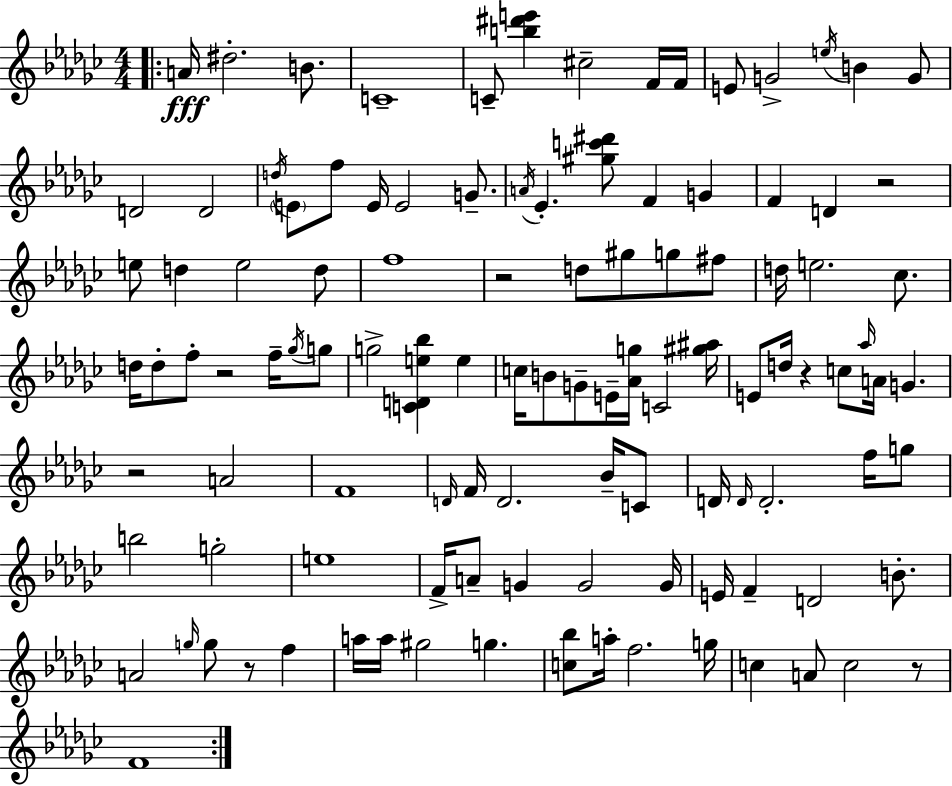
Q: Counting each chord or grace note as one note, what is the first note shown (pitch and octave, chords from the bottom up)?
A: A4